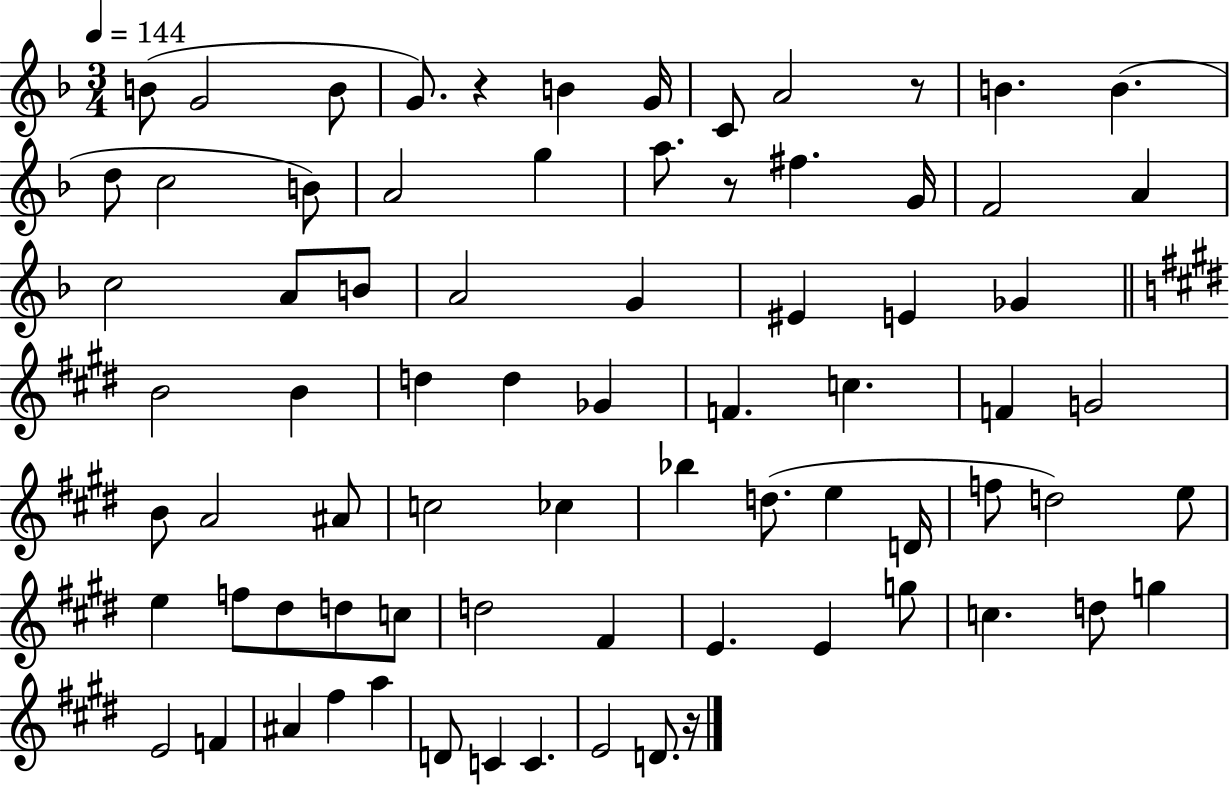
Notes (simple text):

B4/e G4/h B4/e G4/e. R/q B4/q G4/s C4/e A4/h R/e B4/q. B4/q. D5/e C5/h B4/e A4/h G5/q A5/e. R/e F#5/q. G4/s F4/h A4/q C5/h A4/e B4/e A4/h G4/q E#4/q E4/q Gb4/q B4/h B4/q D5/q D5/q Gb4/q F4/q. C5/q. F4/q G4/h B4/e A4/h A#4/e C5/h Cb5/q Bb5/q D5/e. E5/q D4/s F5/e D5/h E5/e E5/q F5/e D#5/e D5/e C5/e D5/h F#4/q E4/q. E4/q G5/e C5/q. D5/e G5/q E4/h F4/q A#4/q F#5/q A5/q D4/e C4/q C4/q. E4/h D4/e. R/s